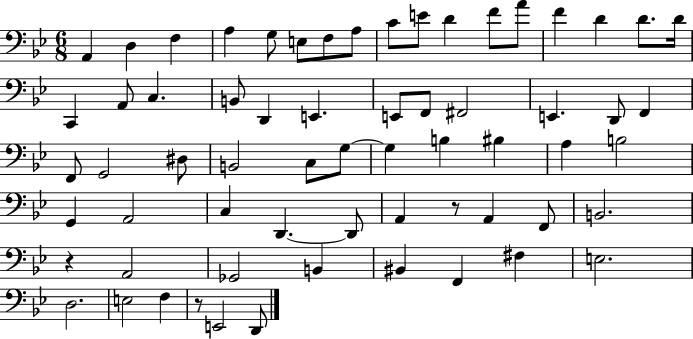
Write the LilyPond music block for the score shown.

{
  \clef bass
  \numericTimeSignature
  \time 6/8
  \key bes \major
  a,4 d4 f4 | a4 g8 e8 f8 a8 | c'8 e'8 d'4 f'8 a'8 | f'4 d'4 d'8. d'16 | \break c,4 a,8 c4. | b,8 d,4 e,4. | e,8 f,8 fis,2 | e,4. d,8 f,4 | \break f,8 g,2 dis8 | b,2 c8 g8~ | g4 b4 bis4 | a4 b2 | \break g,4 a,2 | c4 d,4.~ d,8 | a,4 r8 a,4 f,8 | b,2. | \break r4 a,2 | ges,2 b,4 | bis,4 f,4 fis4 | e2. | \break d2. | e2 f4 | r8 e,2 d,8 | \bar "|."
}